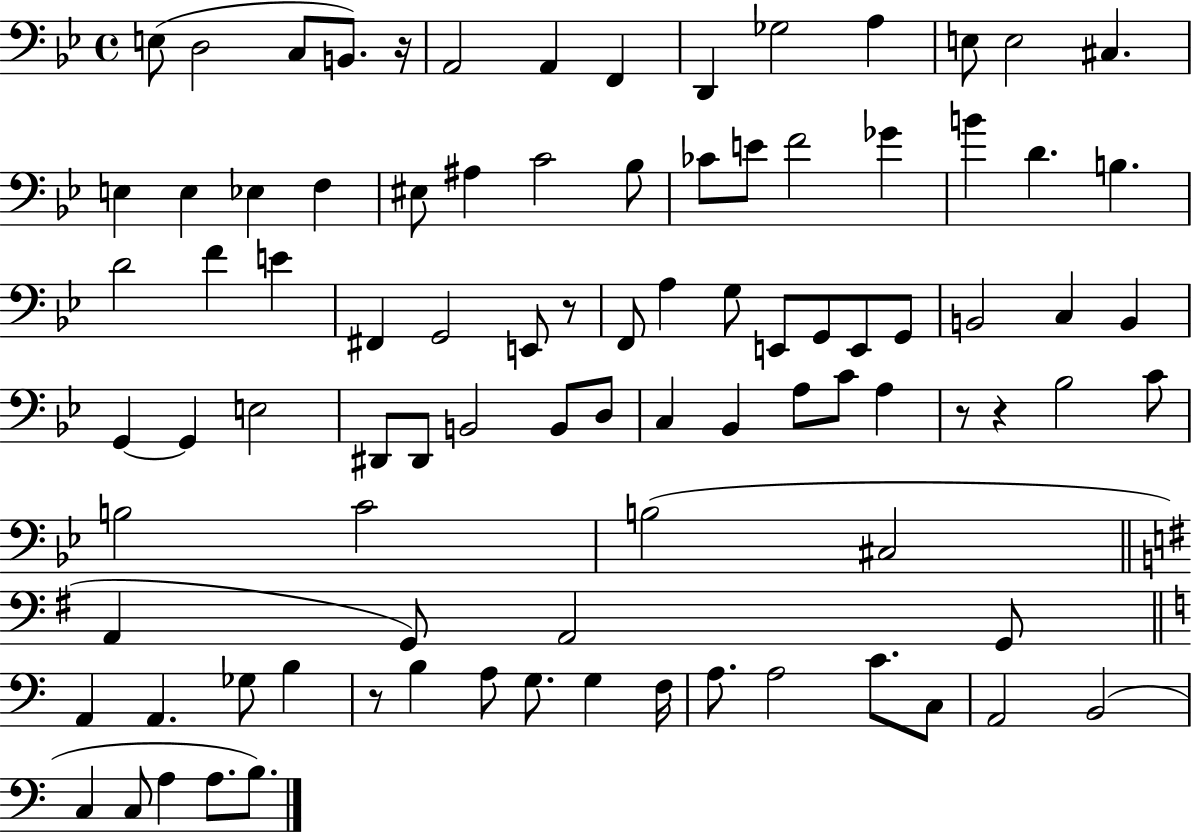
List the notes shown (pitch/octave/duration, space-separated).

E3/e D3/h C3/e B2/e. R/s A2/h A2/q F2/q D2/q Gb3/h A3/q E3/e E3/h C#3/q. E3/q E3/q Eb3/q F3/q E#3/e A#3/q C4/h Bb3/e Cb4/e E4/e F4/h Gb4/q B4/q D4/q. B3/q. D4/h F4/q E4/q F#2/q G2/h E2/e R/e F2/e A3/q G3/e E2/e G2/e E2/e G2/e B2/h C3/q B2/q G2/q G2/q E3/h D#2/e D#2/e B2/h B2/e D3/e C3/q Bb2/q A3/e C4/e A3/q R/e R/q Bb3/h C4/e B3/h C4/h B3/h C#3/h A2/q G2/e A2/h G2/e A2/q A2/q. Gb3/e B3/q R/e B3/q A3/e G3/e. G3/q F3/s A3/e. A3/h C4/e. C3/e A2/h B2/h C3/q C3/e A3/q A3/e. B3/e.